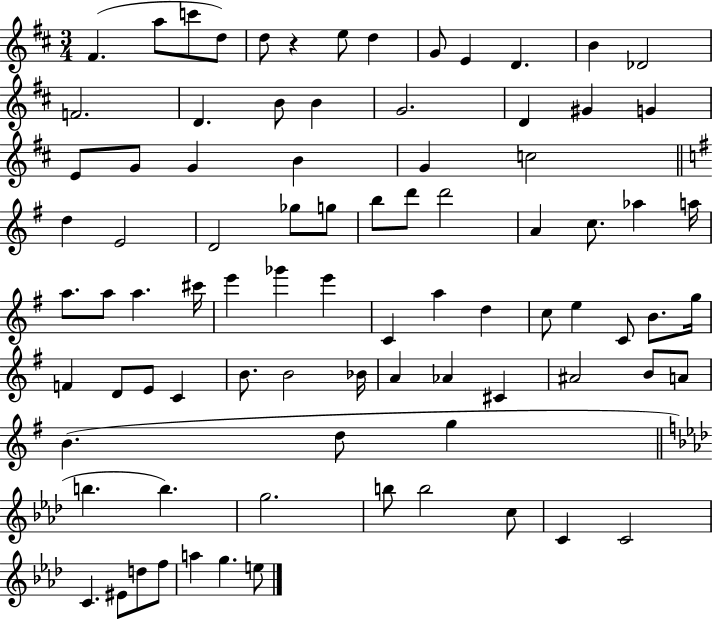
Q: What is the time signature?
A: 3/4